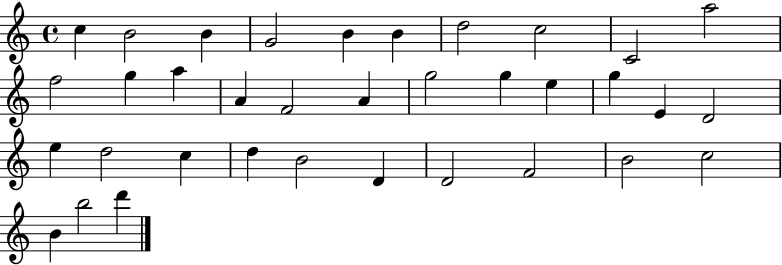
C5/q B4/h B4/q G4/h B4/q B4/q D5/h C5/h C4/h A5/h F5/h G5/q A5/q A4/q F4/h A4/q G5/h G5/q E5/q G5/q E4/q D4/h E5/q D5/h C5/q D5/q B4/h D4/q D4/h F4/h B4/h C5/h B4/q B5/h D6/q